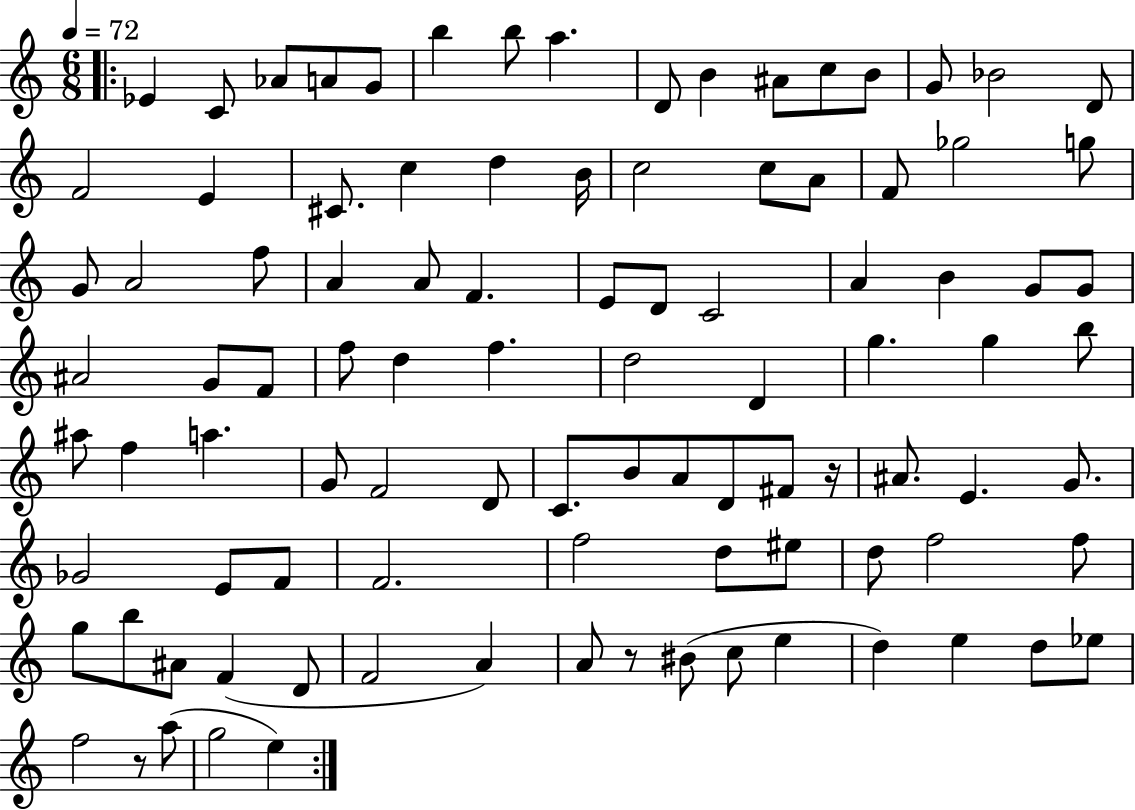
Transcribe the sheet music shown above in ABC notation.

X:1
T:
M:6/8
L:1/8
Q:1/4=72
K:C
|: _E2 C _A =A G | b2 b a3 | D B2 ^A c B | G _B4 D |
F4 E2 | ^C3/2 =c2 d2 B/2 | c4 c A | F _g4 =g |
G A4 f | A2 A F3 | E D C4 | A2 B2 G G |
^A4 G F | f d2 f3 | d4 D2 | g3 g2 b |
^a f2 =a3 | G F4 D | C3/2 B A D ^F z/2 | ^A3/2 E3 G3/2 |
_G4 E F | F6 | f4 d ^e | d f4 f |
g b ^A (F2 D | F4 A2) | A z (^B c e2 | d2) e2 d _e |
f4 z (a | g4 e2) :|